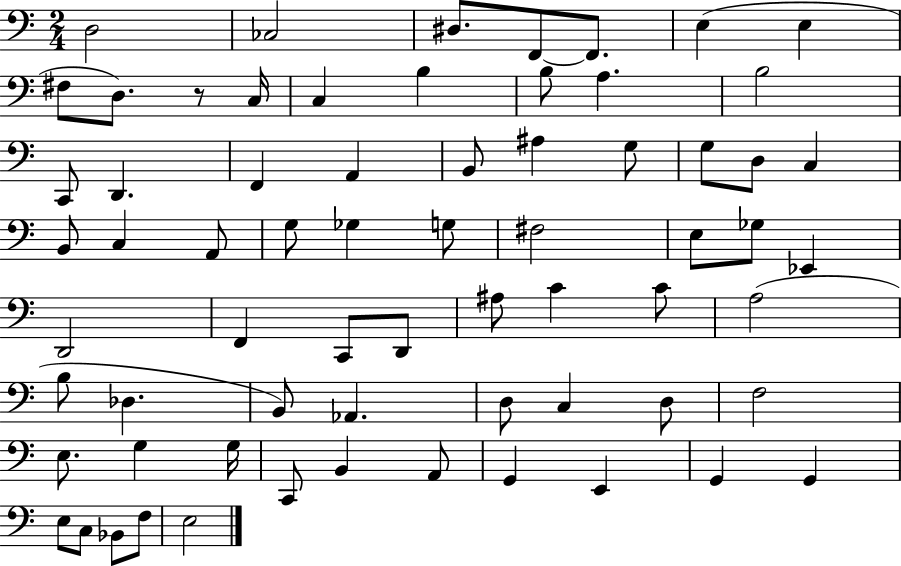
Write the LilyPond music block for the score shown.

{
  \clef bass
  \numericTimeSignature
  \time 2/4
  \key c \major
  d2 | ces2 | dis8. f,8~ f,8. | e4( e4 | \break fis8 d8.) r8 c16 | c4 b4 | b8 a4. | b2 | \break c,8 d,4. | f,4 a,4 | b,8 ais4 g8 | g8 d8 c4 | \break b,8 c4 a,8 | g8 ges4 g8 | fis2 | e8 ges8 ees,4 | \break d,2 | f,4 c,8 d,8 | ais8 c'4 c'8 | a2( | \break b8 des4. | b,8) aes,4. | d8 c4 d8 | f2 | \break e8. g4 g16 | c,8 b,4 a,8 | g,4 e,4 | g,4 g,4 | \break e8 c8 bes,8 f8 | e2 | \bar "|."
}